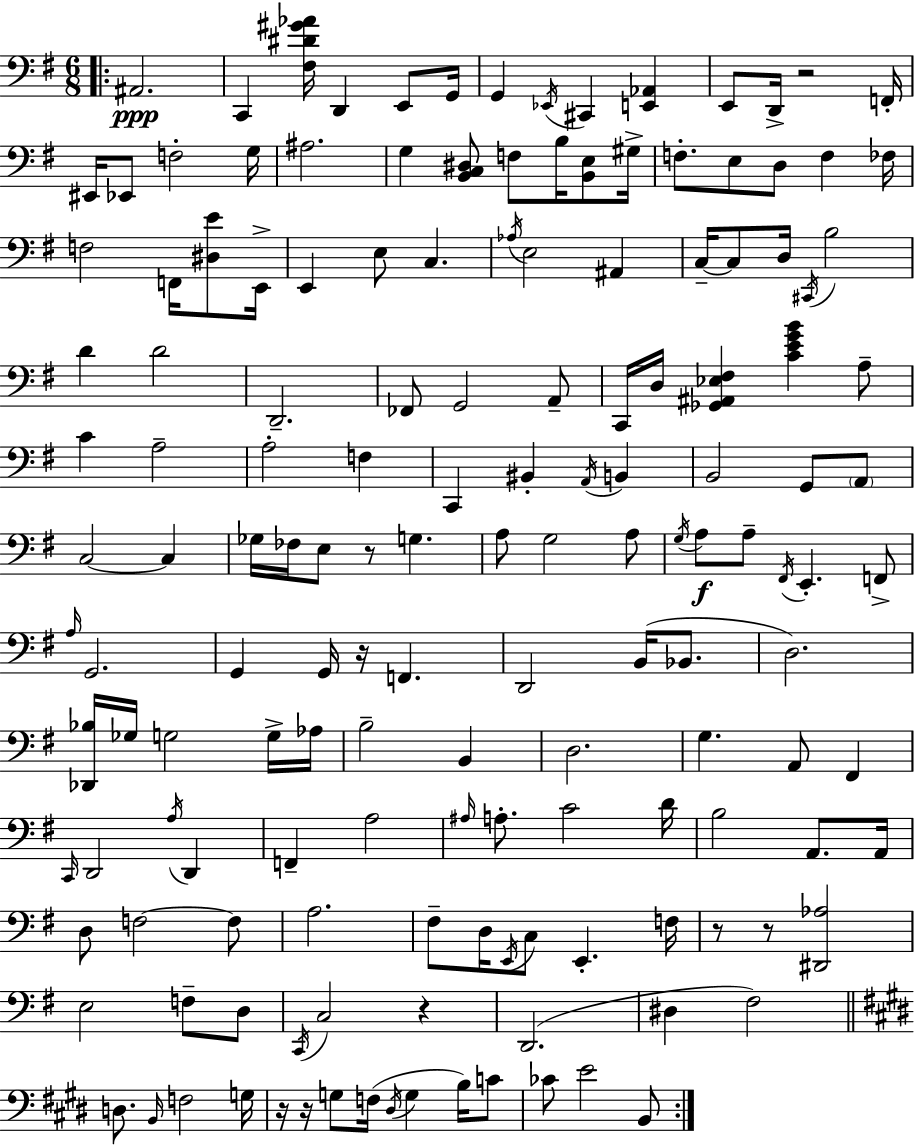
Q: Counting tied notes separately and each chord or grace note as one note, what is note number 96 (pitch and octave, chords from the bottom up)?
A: B3